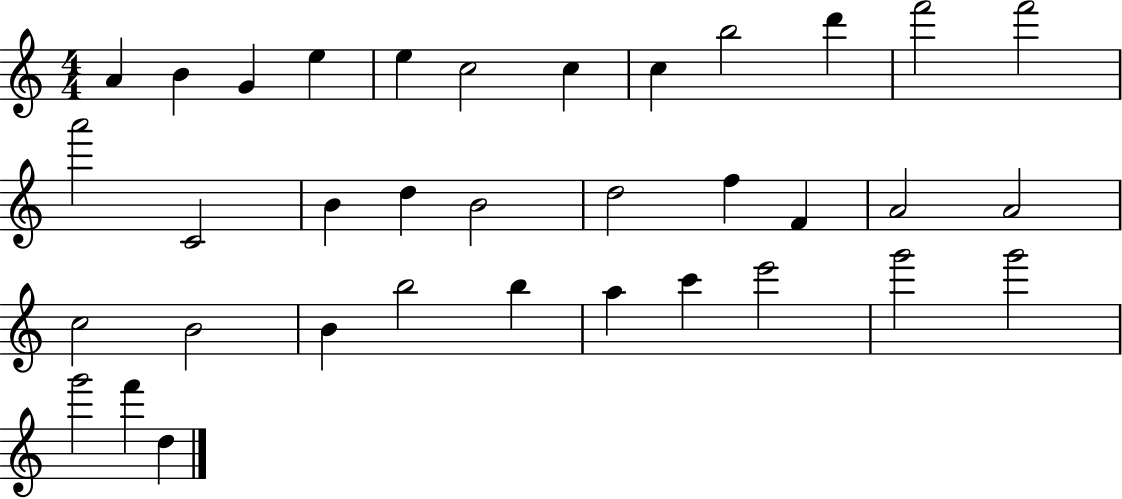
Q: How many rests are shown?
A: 0